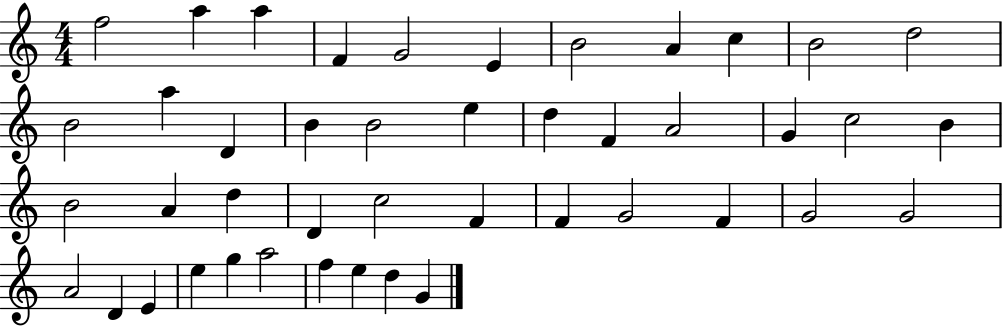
{
  \clef treble
  \numericTimeSignature
  \time 4/4
  \key c \major
  f''2 a''4 a''4 | f'4 g'2 e'4 | b'2 a'4 c''4 | b'2 d''2 | \break b'2 a''4 d'4 | b'4 b'2 e''4 | d''4 f'4 a'2 | g'4 c''2 b'4 | \break b'2 a'4 d''4 | d'4 c''2 f'4 | f'4 g'2 f'4 | g'2 g'2 | \break a'2 d'4 e'4 | e''4 g''4 a''2 | f''4 e''4 d''4 g'4 | \bar "|."
}